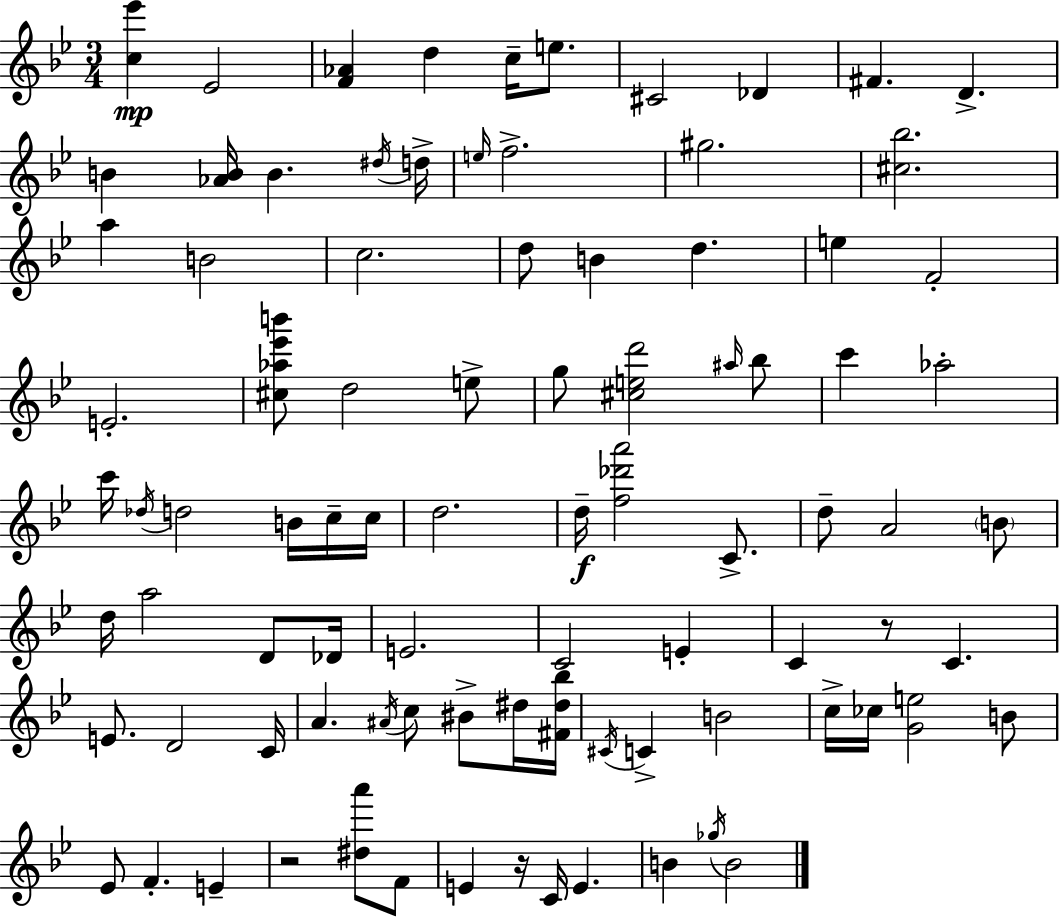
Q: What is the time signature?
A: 3/4